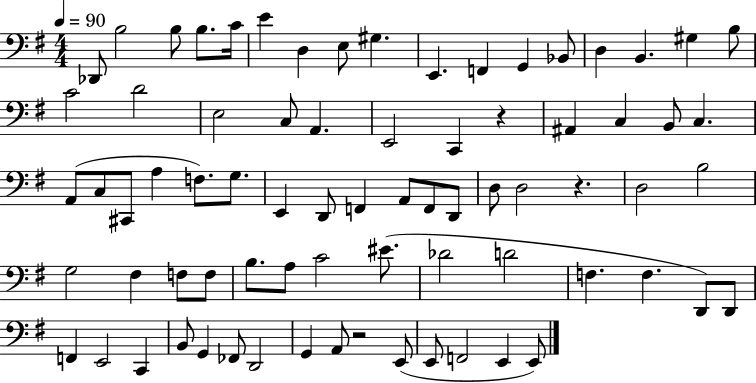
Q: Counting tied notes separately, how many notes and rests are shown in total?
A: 75